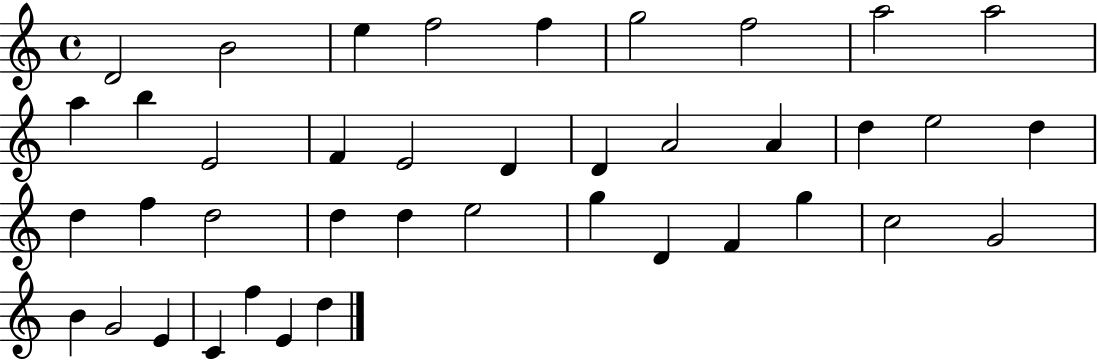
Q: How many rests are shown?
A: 0